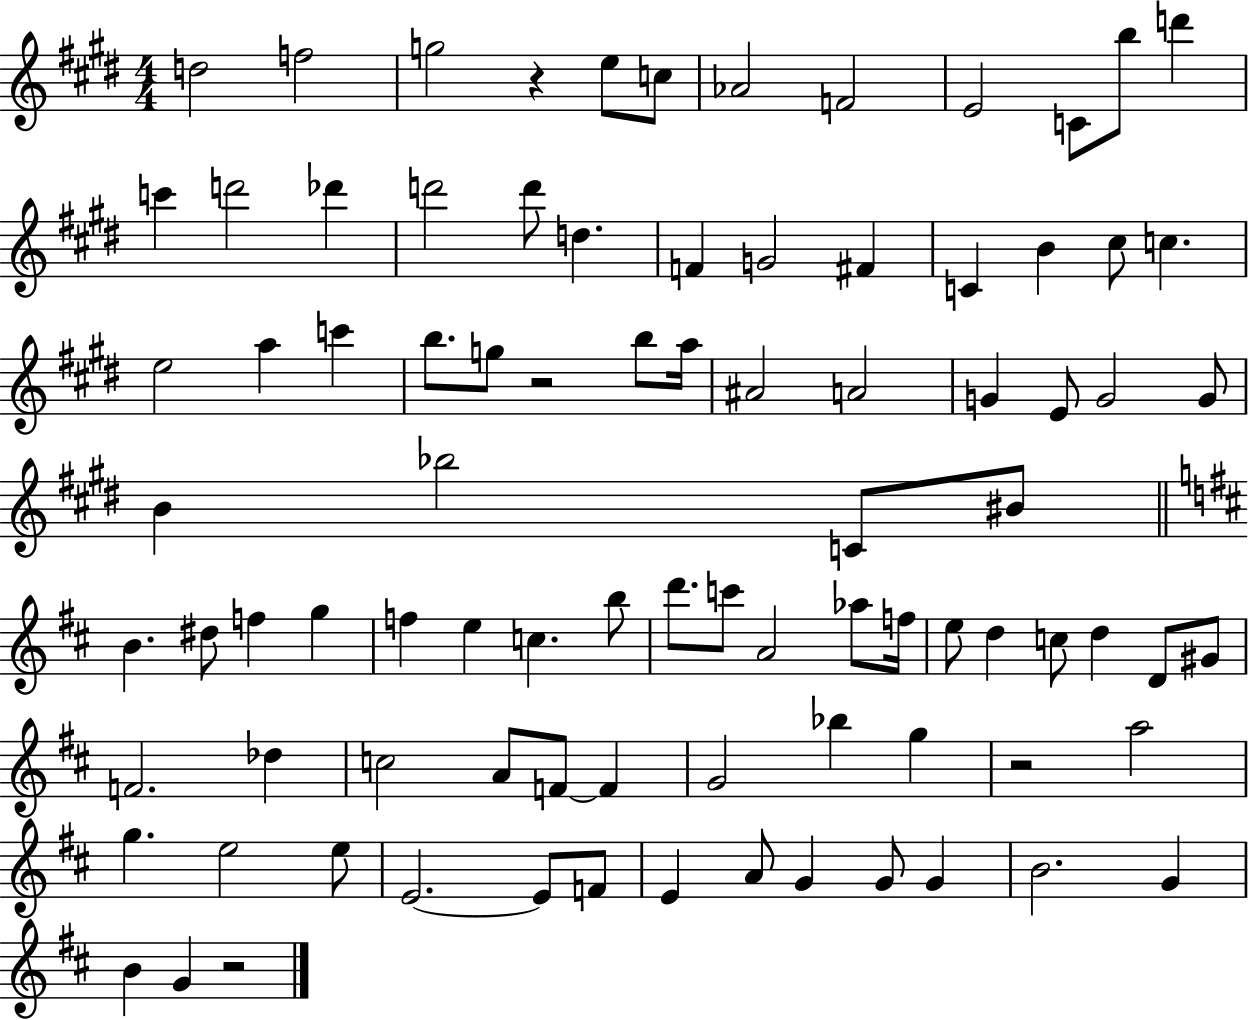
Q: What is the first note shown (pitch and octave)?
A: D5